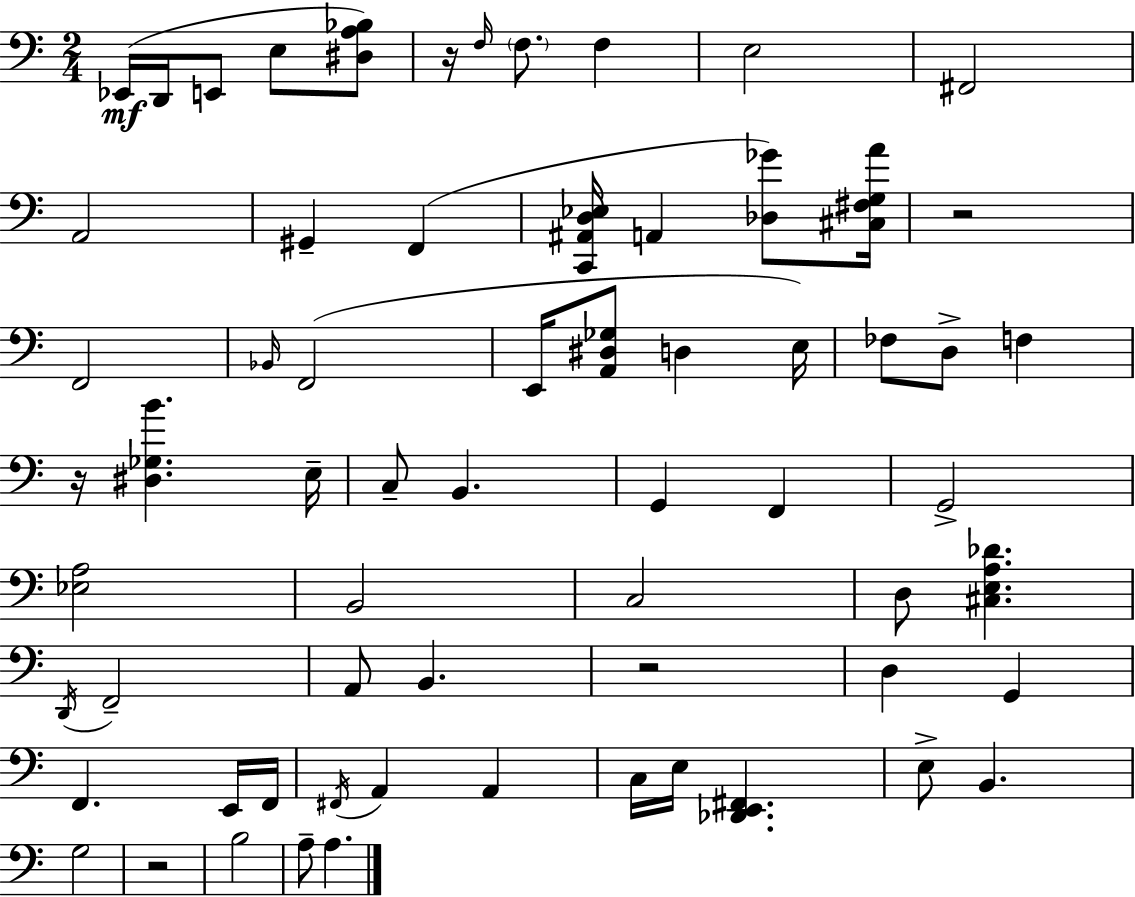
{
  \clef bass
  \numericTimeSignature
  \time 2/4
  \key c \major
  ees,16(\mf d,16 e,8 e8 <dis a bes>8) | r16 \grace { f16 } \parenthesize f8. f4 | e2 | fis,2 | \break a,2 | gis,4-- f,4( | <c, ais, d ees>16 a,4 <des ges'>8) <cis fis g a'>16 | r2 | \break f,2 | \grace { bes,16 }( f,2 | e,16 <a, dis ges>8 d4 e16) | fes8 d8-> f4 | \break r16 <dis ges b'>4. e16-- | c8-- b,4. | g,4 f,4 | g,2-> | \break <ees a>2 | b,2 | c2 | d8 <cis e a des'>4. | \break \acciaccatura { d,16 } f,2-- | a,8 b,4. | r2 | d4 g,4 | \break f,4. e,16 f,16 | \acciaccatura { fis,16 } a,4 a,4 | c16 e16 <des, e, fis,>4. | e8-> b,4. | \break g2 | r2 | b2 | a8-- a4. | \break \bar "|."
}